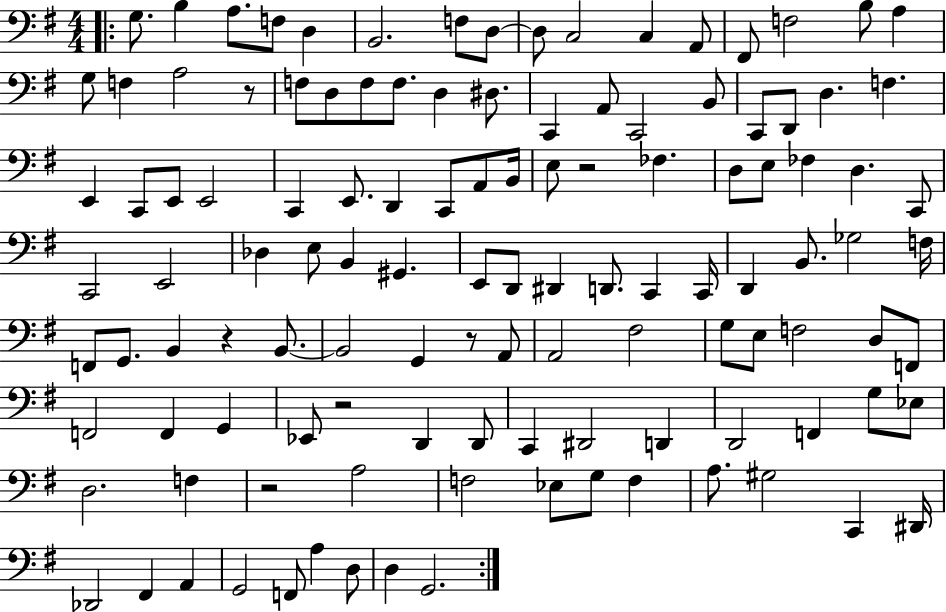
G3/e. B3/q A3/e. F3/e D3/q B2/h. F3/e D3/e D3/e C3/h C3/q A2/e F#2/e F3/h B3/e A3/q G3/e F3/q A3/h R/e F3/e D3/e F3/e F3/e. D3/q D#3/e. C2/q A2/e C2/h B2/e C2/e D2/e D3/q. F3/q. E2/q C2/e E2/e E2/h C2/q E2/e. D2/q C2/e A2/e B2/s E3/e R/h Fb3/q. D3/e E3/e Fb3/q D3/q. C2/e C2/h E2/h Db3/q E3/e B2/q G#2/q. E2/e D2/e D#2/q D2/e. C2/q C2/s D2/q B2/e. Gb3/h F3/s F2/e G2/e. B2/q R/q B2/e. B2/h G2/q R/e A2/e A2/h F#3/h G3/e E3/e F3/h D3/e F2/e F2/h F2/q G2/q Eb2/e R/h D2/q D2/e C2/q D#2/h D2/q D2/h F2/q G3/e Eb3/e D3/h. F3/q R/h A3/h F3/h Eb3/e G3/e F3/q A3/e. G#3/h C2/q D#2/s Db2/h F#2/q A2/q G2/h F2/e A3/q D3/e D3/q G2/h.